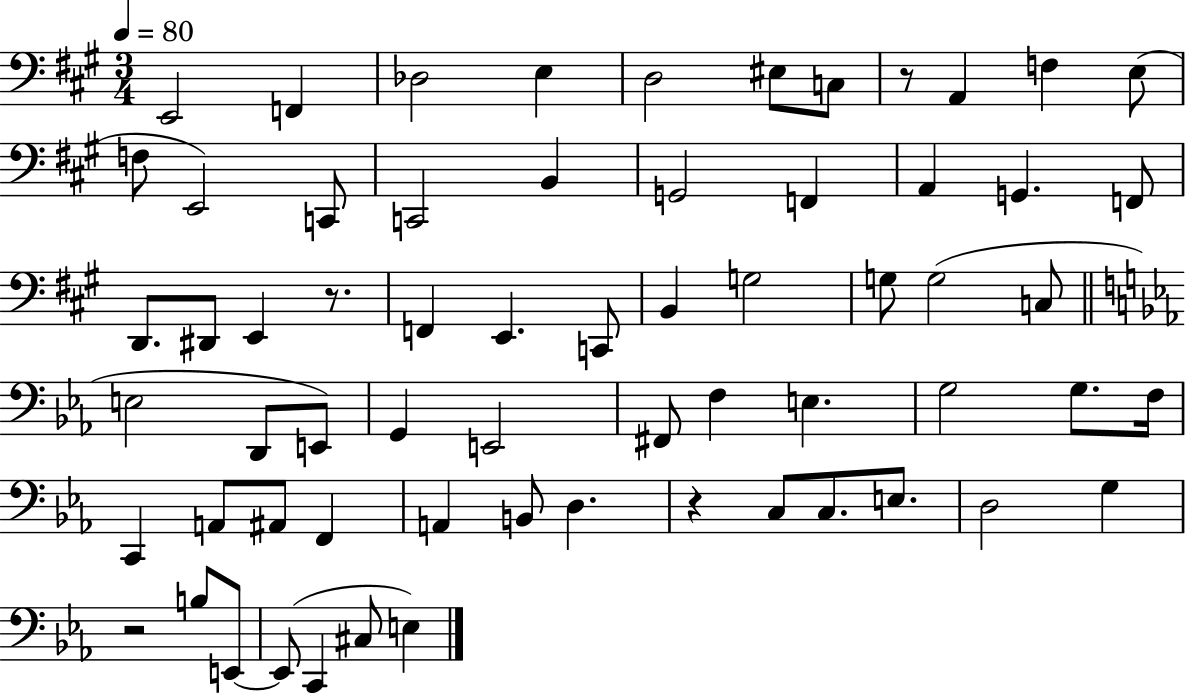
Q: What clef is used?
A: bass